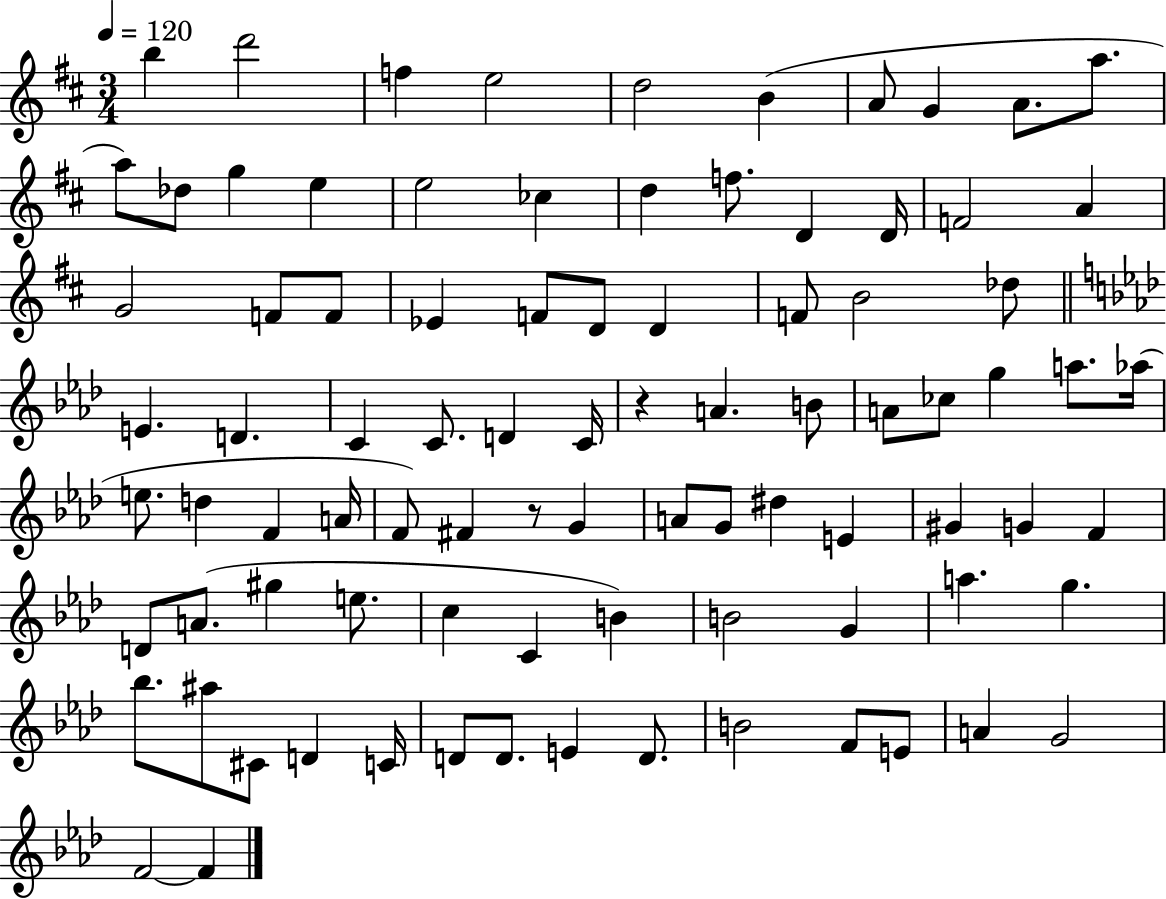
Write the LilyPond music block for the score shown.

{
  \clef treble
  \numericTimeSignature
  \time 3/4
  \key d \major
  \tempo 4 = 120
  b''4 d'''2 | f''4 e''2 | d''2 b'4( | a'8 g'4 a'8. a''8. | \break a''8) des''8 g''4 e''4 | e''2 ces''4 | d''4 f''8. d'4 d'16 | f'2 a'4 | \break g'2 f'8 f'8 | ees'4 f'8 d'8 d'4 | f'8 b'2 des''8 | \bar "||" \break \key aes \major e'4. d'4. | c'4 c'8. d'4 c'16 | r4 a'4. b'8 | a'8 ces''8 g''4 a''8. aes''16( | \break e''8. d''4 f'4 a'16 | f'8) fis'4 r8 g'4 | a'8 g'8 dis''4 e'4 | gis'4 g'4 f'4 | \break d'8 a'8.( gis''4 e''8. | c''4 c'4 b'4) | b'2 g'4 | a''4. g''4. | \break bes''8. ais''8 cis'8 d'4 c'16 | d'8 d'8. e'4 d'8. | b'2 f'8 e'8 | a'4 g'2 | \break f'2~ f'4 | \bar "|."
}